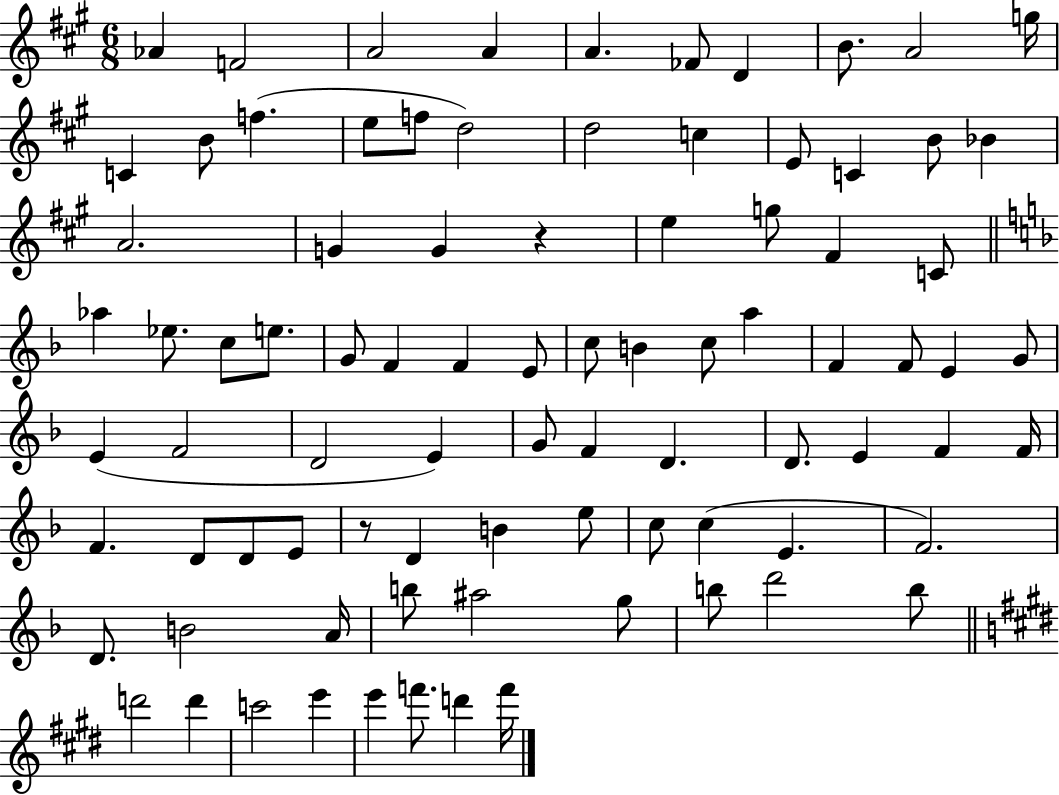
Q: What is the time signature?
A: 6/8